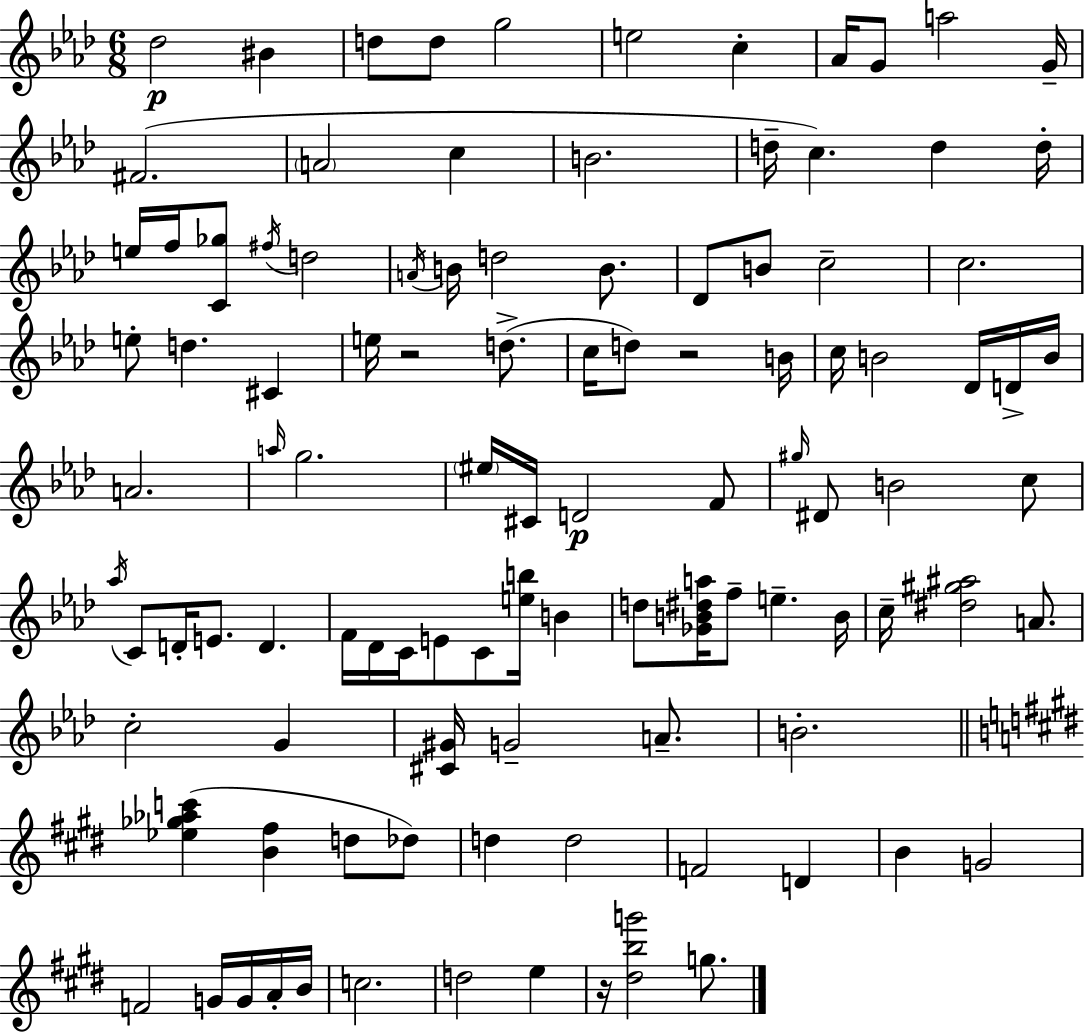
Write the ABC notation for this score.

X:1
T:
M:6/8
L:1/8
K:Fm
!p!d4 ^B2 | =d =d g4 | =e4 .c2 | A/2 G =a4 !tenuto!G/2 |
(^F6 | =A4 c2 | =B6 | !tenuto!=d/2 c3) =d2 .=d/2 |
=e/2 f/2 [C_g] {/^f/2} =d4 | {/=A/2} =B/2 =d4 =B3/2 | D =B !tenuto!c4 | c6 |
.=e =d3 ^C2 | =e/2 z4 (!accent!=d3/2 | c/2 =d) z4 =B/2 | c/2 =B4 D/2 !accent!=D/2 =B/2 |
=A6 | {=a/2} g6 | ^e/2 ^C/2 !p!=D4 F | {^g/2} ^D =B4 c |
{/a/2} C .=D/2 =E3/2 =D3 | F/2 D/2 C/2 =E C [=e=b]/2 =B2 | =d [_G=B^d=a]/2 !tenuto!f !tenuto!=e3 =B/2 | !tenuto!c/2 [^d^g^a]4 =A3/2 |
.c4 G2 | [^C^G]/2 !tenuto!=G4 !tenuto!=A3/2 | .=B6 ||
K:E
([_e_g_a=c']2 [Bf]2 =d _d) | =d2 =d4 | =F4 =D2 | B2 =G4 |
=F4 =G/2 =G/2 .A/2 B/2 | =c6 | =d4 e2 | z/2 [db=g']4 =g3/2 |]